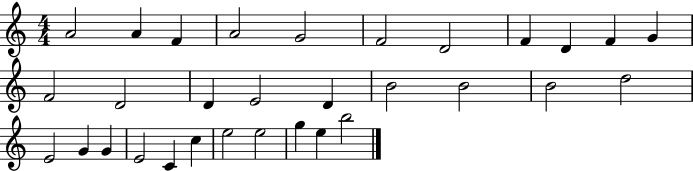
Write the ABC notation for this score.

X:1
T:
M:4/4
L:1/8
K:C
A4 A2 F2 | A4 G4 | F4 D4 | F2 D2 F2 G2 |
F4 D4 | D2 E4 D2 | B4 B4 | B4 d4 |
E4 G2 G2 | E4 C2 c2 | e4 e4 | g2 e2 b4 |]